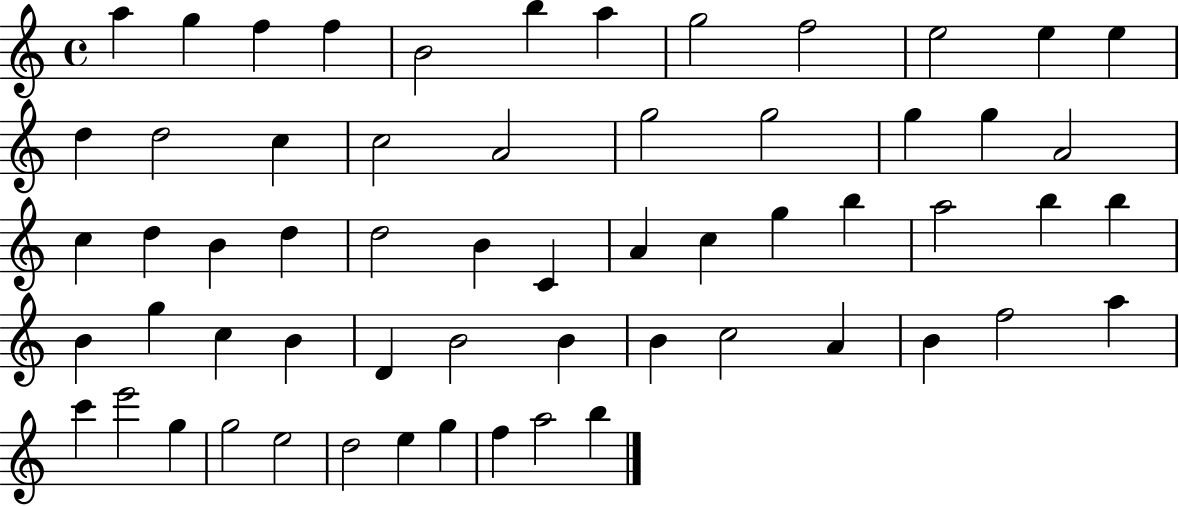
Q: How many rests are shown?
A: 0